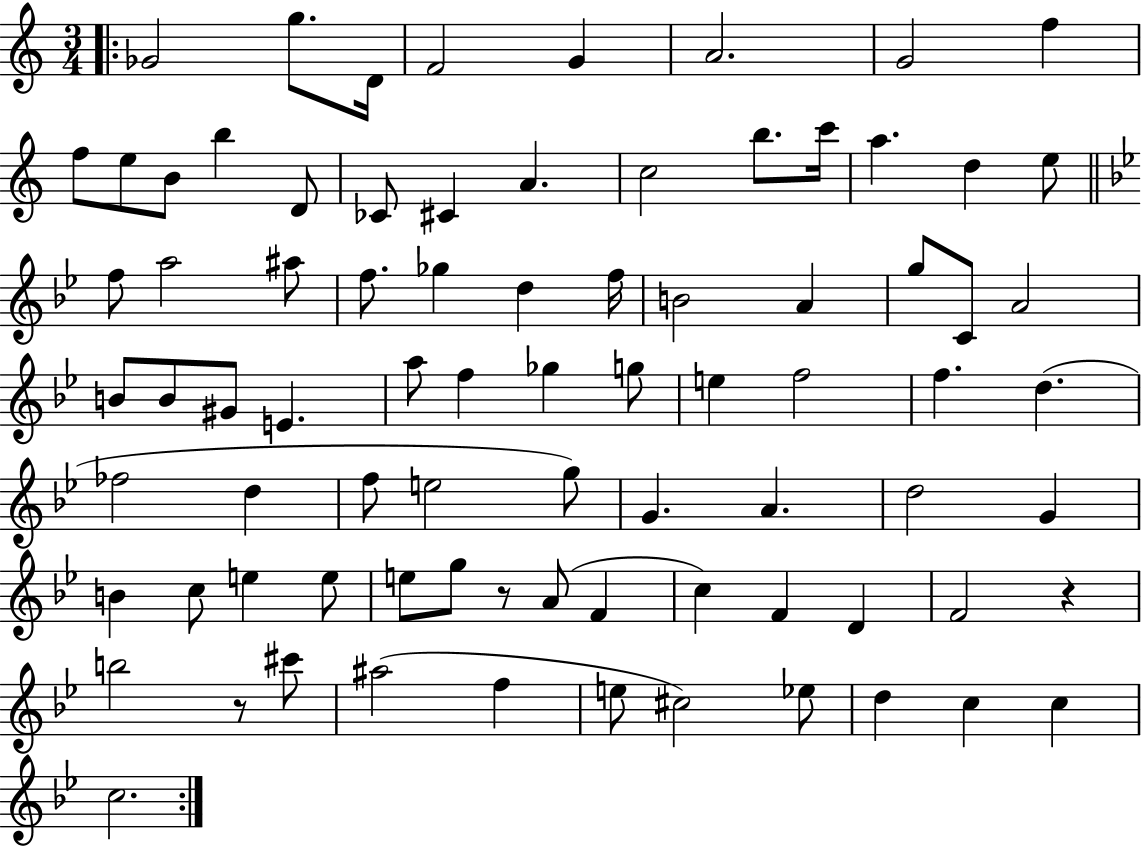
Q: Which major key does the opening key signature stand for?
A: C major